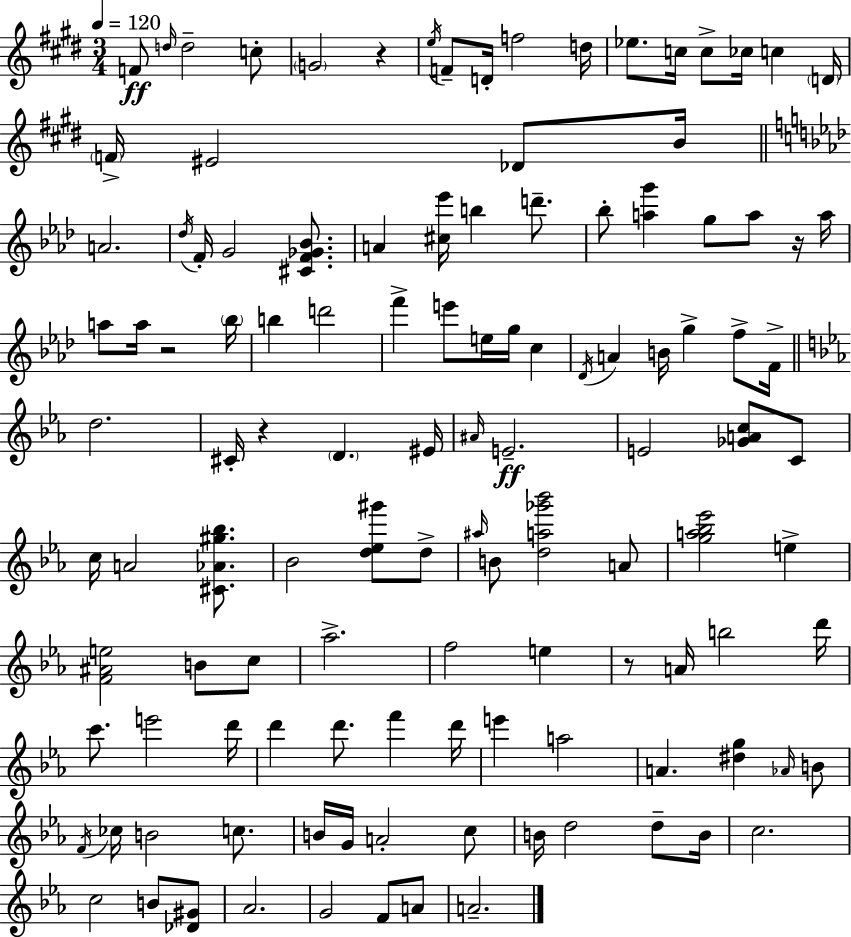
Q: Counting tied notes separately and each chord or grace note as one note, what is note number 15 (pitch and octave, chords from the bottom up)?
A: C5